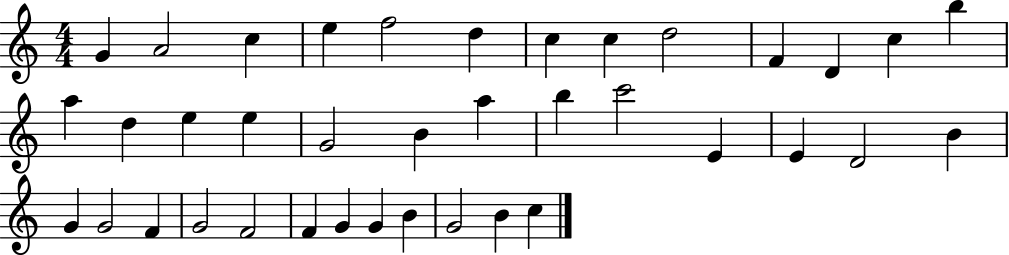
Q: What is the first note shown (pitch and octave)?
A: G4